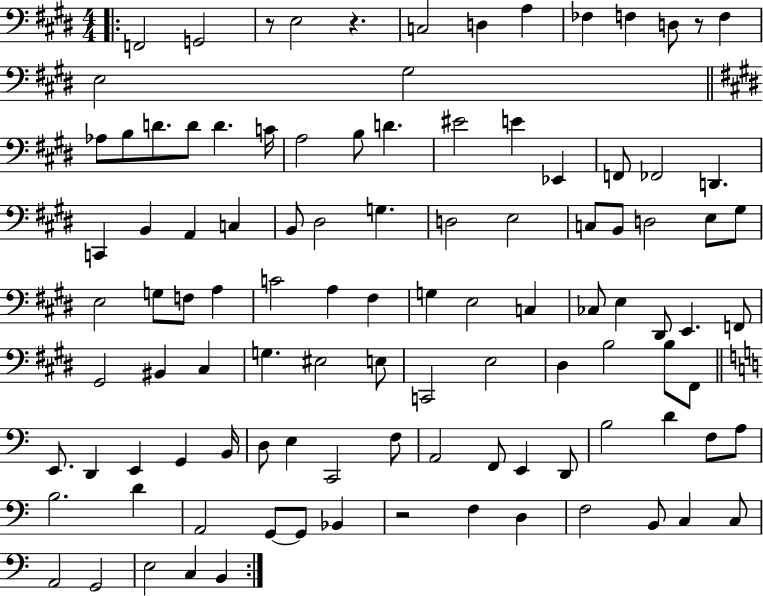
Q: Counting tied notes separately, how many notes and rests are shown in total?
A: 106